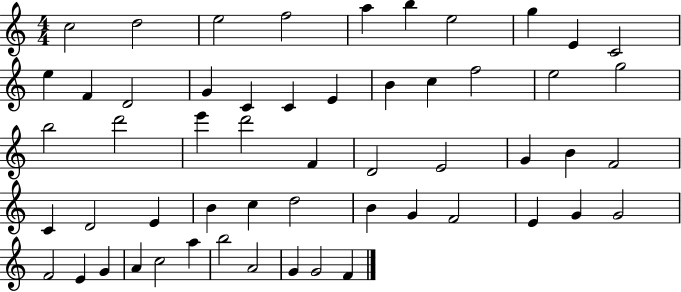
C5/h D5/h E5/h F5/h A5/q B5/q E5/h G5/q E4/q C4/h E5/q F4/q D4/h G4/q C4/q C4/q E4/q B4/q C5/q F5/h E5/h G5/h B5/h D6/h E6/q D6/h F4/q D4/h E4/h G4/q B4/q F4/h C4/q D4/h E4/q B4/q C5/q D5/h B4/q G4/q F4/h E4/q G4/q G4/h F4/h E4/q G4/q A4/q C5/h A5/q B5/h A4/h G4/q G4/h F4/q